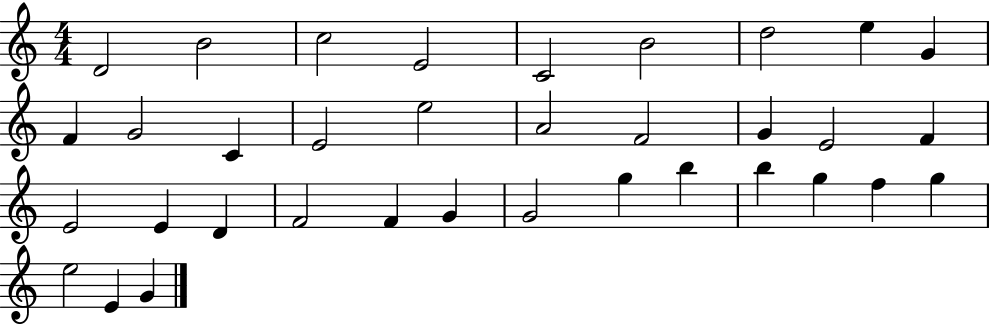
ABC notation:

X:1
T:
M:4/4
L:1/8
K:C
D4 B4 | c4 E4 | C4 B4 | d4 e2 G2 |
F2 G4 C2 | E4 e4 | A4 F4 | G2 E4 F2 |
E4 E2 D2 | F4 F2 G2 | G4 g2 b2 | b2 g2 f2 g2 |
e4 E2 G2 |]